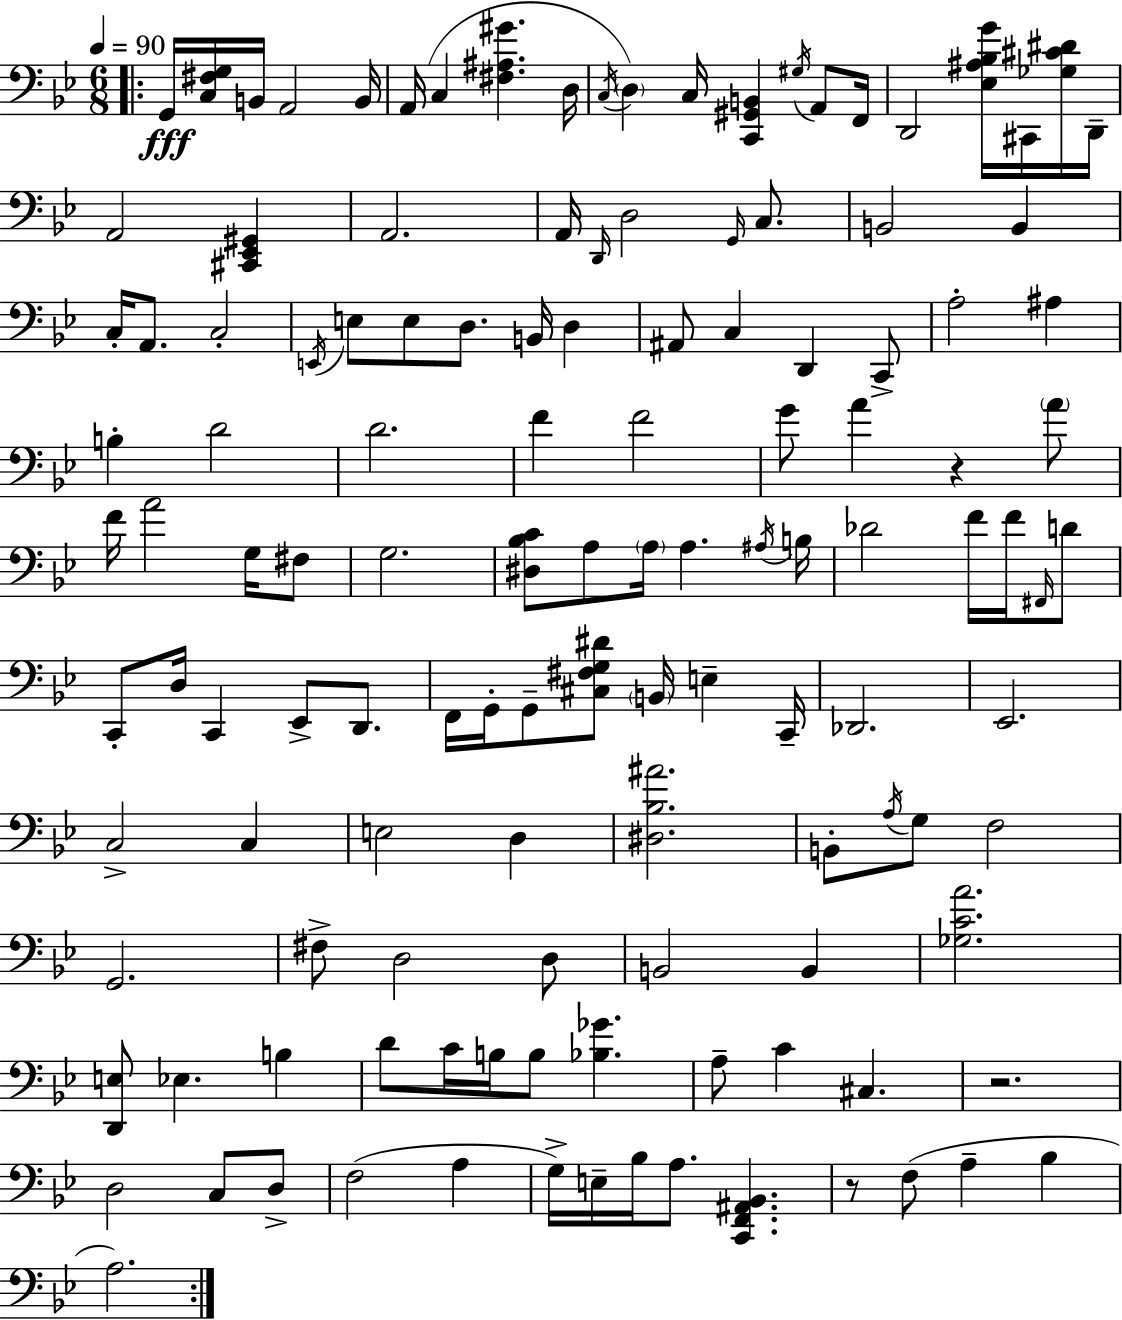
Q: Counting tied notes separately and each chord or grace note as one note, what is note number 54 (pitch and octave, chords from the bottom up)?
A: A4